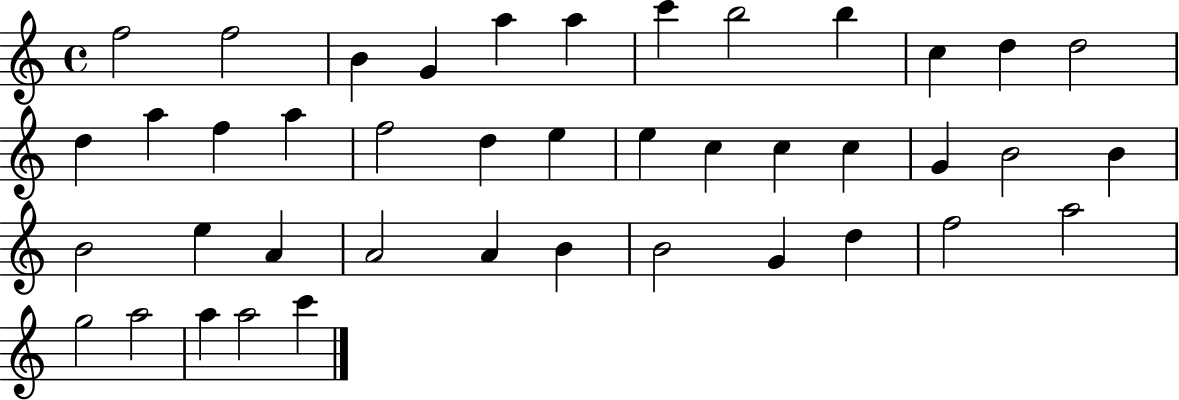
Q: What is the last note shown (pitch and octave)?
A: C6